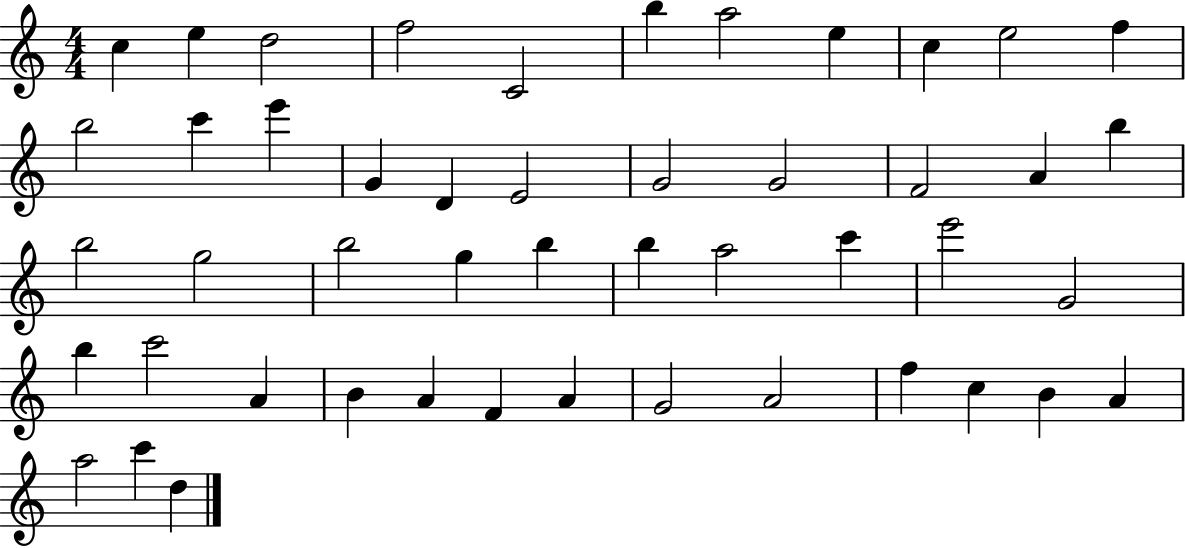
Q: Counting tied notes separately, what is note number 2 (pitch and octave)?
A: E5